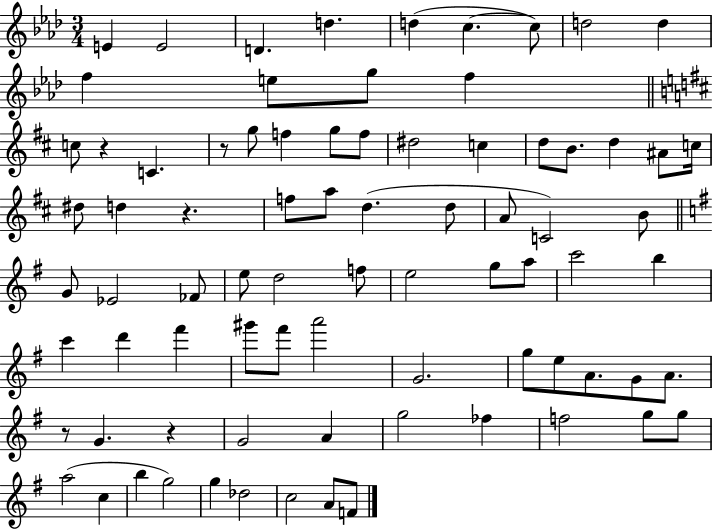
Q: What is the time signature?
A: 3/4